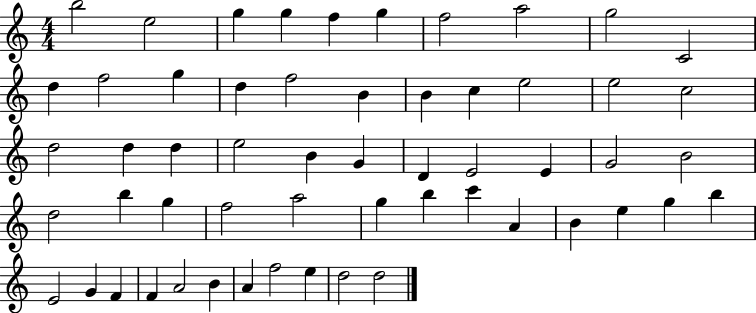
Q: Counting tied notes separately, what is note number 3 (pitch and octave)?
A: G5